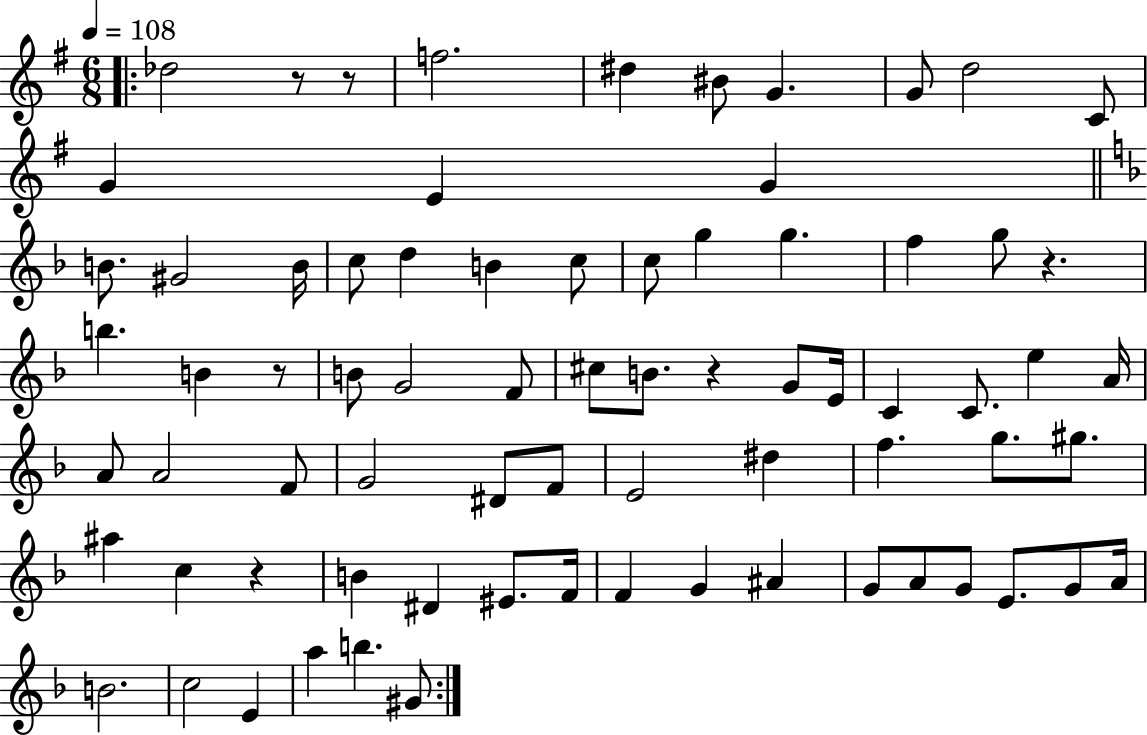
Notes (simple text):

Db5/h R/e R/e F5/h. D#5/q B#4/e G4/q. G4/e D5/h C4/e G4/q E4/q G4/q B4/e. G#4/h B4/s C5/e D5/q B4/q C5/e C5/e G5/q G5/q. F5/q G5/e R/q. B5/q. B4/q R/e B4/e G4/h F4/e C#5/e B4/e. R/q G4/e E4/s C4/q C4/e. E5/q A4/s A4/e A4/h F4/e G4/h D#4/e F4/e E4/h D#5/q F5/q. G5/e. G#5/e. A#5/q C5/q R/q B4/q D#4/q E#4/e. F4/s F4/q G4/q A#4/q G4/e A4/e G4/e E4/e. G4/e A4/s B4/h. C5/h E4/q A5/q B5/q. G#4/e